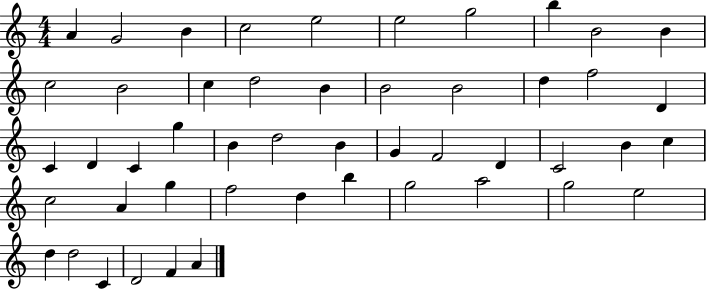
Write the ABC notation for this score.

X:1
T:
M:4/4
L:1/8
K:C
A2 G4 B2 | c4 e4 | e4 g4 | b2 B4 B2 |
c4 B4 | c2 d4 B2 | B4 B4 | d2 f4 D2 |
C2 D2 C2 g2 | B2 d4 B2 | G2 F4 D2 | C4 B2 c2 |
c4 A2 g2 | f4 d2 b2 | g4 a4 | g4 e4 |
d2 d4 C2 | D4 F2 A2 |]